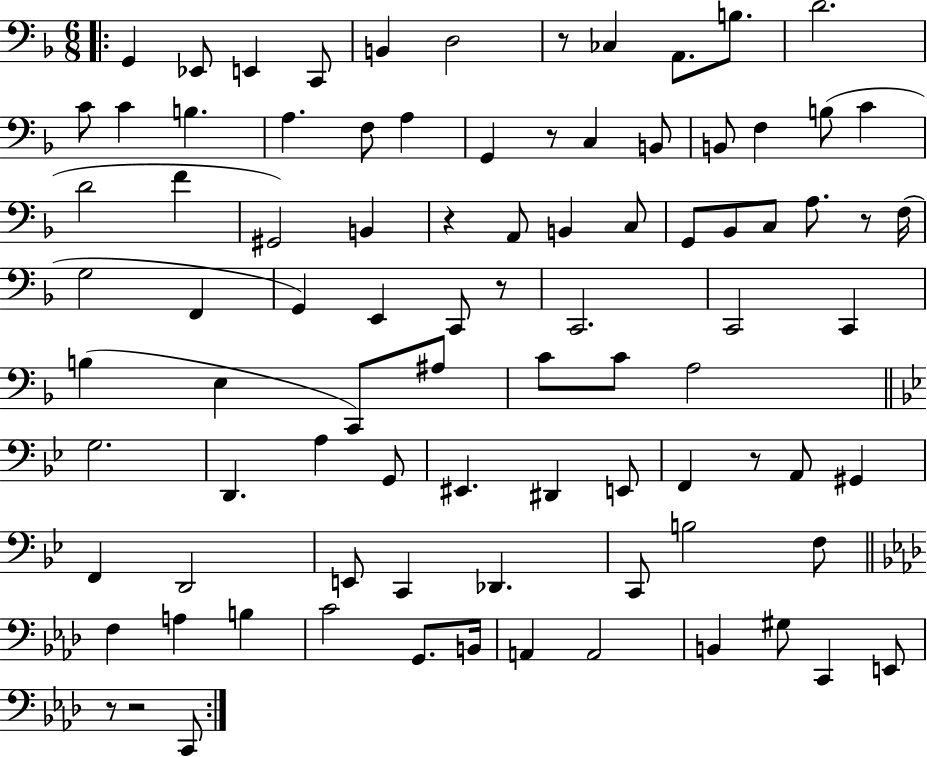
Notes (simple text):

G2/q Eb2/e E2/q C2/e B2/q D3/h R/e Cb3/q A2/e. B3/e. D4/h. C4/e C4/q B3/q. A3/q. F3/e A3/q G2/q R/e C3/q B2/e B2/e F3/q B3/e C4/q D4/h F4/q G#2/h B2/q R/q A2/e B2/q C3/e G2/e Bb2/e C3/e A3/e. R/e F3/s G3/h F2/q G2/q E2/q C2/e R/e C2/h. C2/h C2/q B3/q E3/q C2/e A#3/e C4/e C4/e A3/h G3/h. D2/q. A3/q G2/e E#2/q. D#2/q E2/e F2/q R/e A2/e G#2/q F2/q D2/h E2/e C2/q Db2/q. C2/e B3/h F3/e F3/q A3/q B3/q C4/h G2/e. B2/s A2/q A2/h B2/q G#3/e C2/q E2/e R/e R/h C2/e